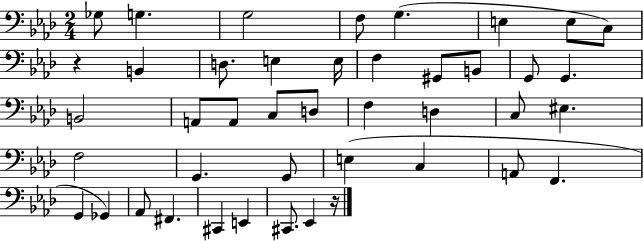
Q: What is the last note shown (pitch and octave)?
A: Eb2